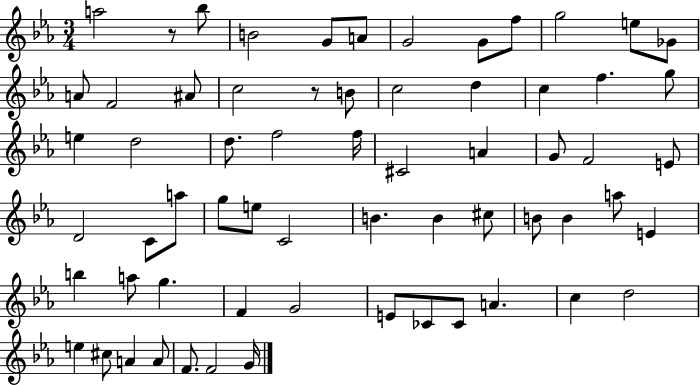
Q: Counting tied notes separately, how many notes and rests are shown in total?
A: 64